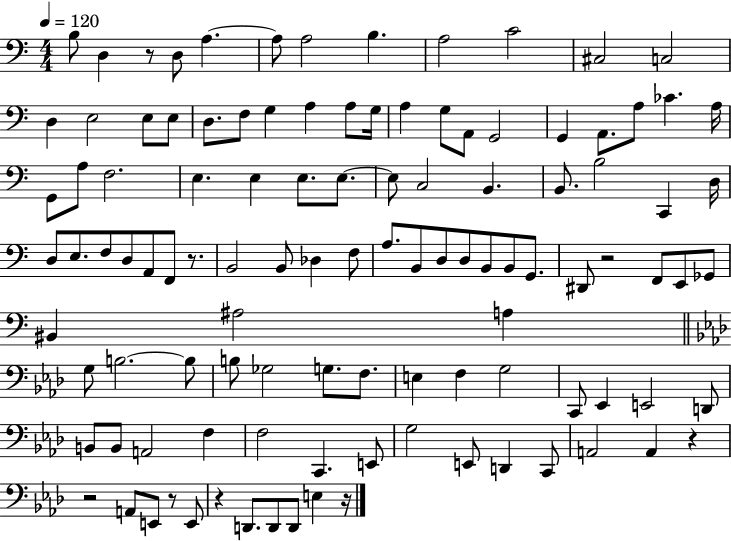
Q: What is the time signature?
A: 4/4